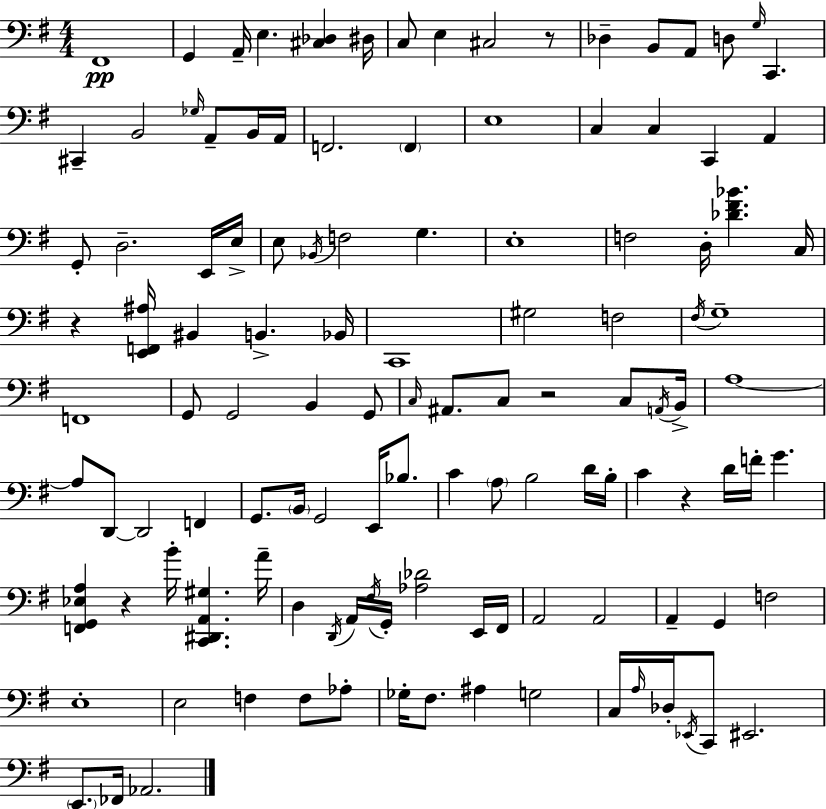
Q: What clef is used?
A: bass